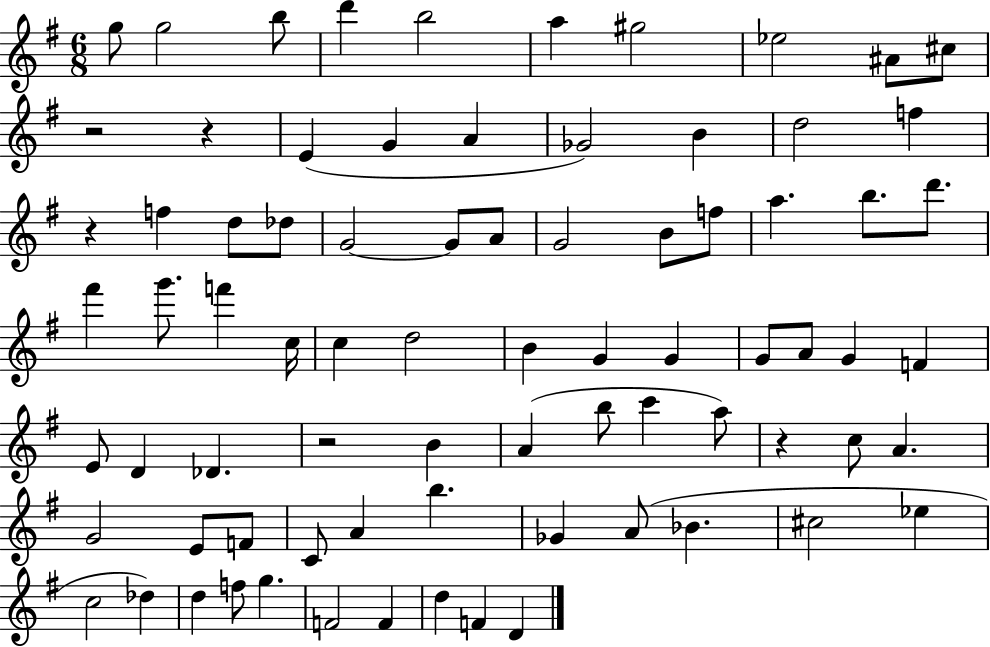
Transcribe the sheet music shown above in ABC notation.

X:1
T:
M:6/8
L:1/8
K:G
g g4 b | d'2 b4 | a2 ^g4 | _e4 ^A ^c |
z4 z2 | (E2 G2 A2 | _G4) B2 | d4 =f2 |
z2 =f2 d _d | G4- G A | G4 B =f | a3 b3/2 d'3/2 |
f'2 g'3/2 =f'2 c/2 | c2 d4 | B2 G2 G2 | G A G2 =F2 |
E D2 _D3 | z4 B2 | (A2 b c'2 a) | z2 c A3 |
G4 E =F | C A2 b3 | _G2 (A _B3 | ^c4 _e2 |
c4 _d2) | d2 =f g3 | =F4 =F2 | d2 =F2 D2 |]